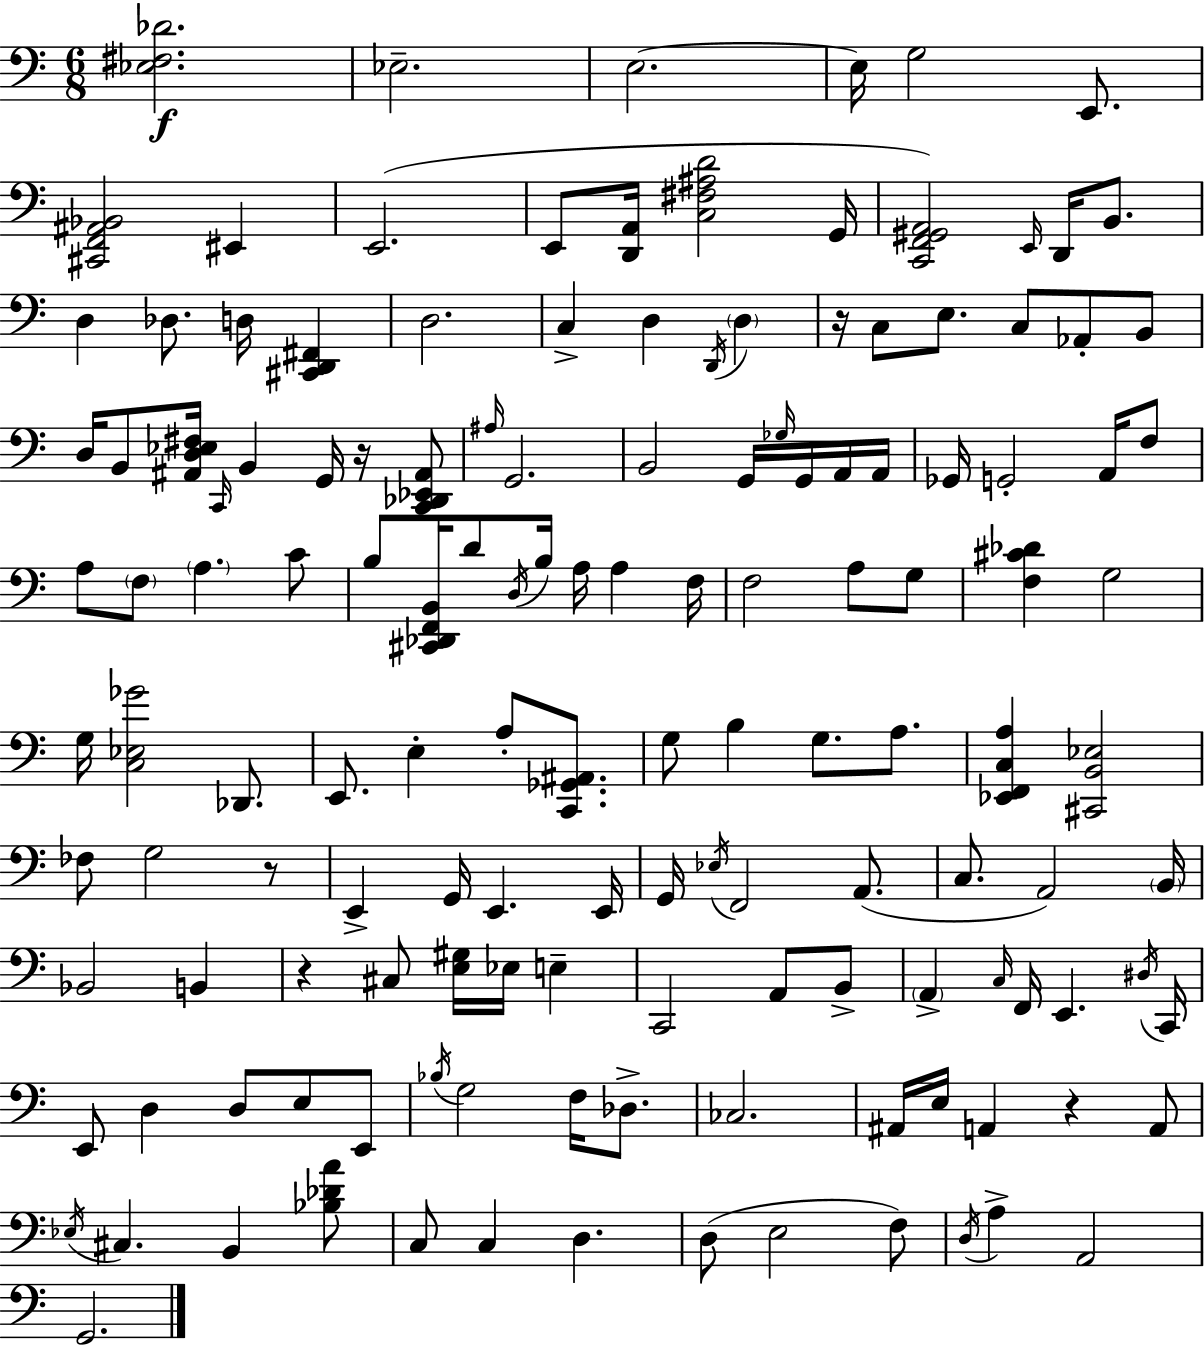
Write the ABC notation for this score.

X:1
T:
M:6/8
L:1/8
K:Am clef=bass
!f![_E,^F,_D]6 | !tenuto!_E,6 | E,6- | E,/2 G,4 E,,3/2 |
[^C,,F,,^A,,_B,,]4 ^E,,2 | (E,,6 | E,, [D,,A,,]/2 [C,^F,^A,D]4 G,,/2 | [C,,F,,^G,,A,,]4) {E,,/2} D,,/2 B,,3/2 |
D,2 _D,3/2 =D,/2 [^C,,=D,,^F,,]2 | D,6 | !accent!C,2 D,2 {/D,,/2} D,2 | z/2 C, E,3/2 C, ._A,, B,, |
D,/2 B,, [^A,,D,_E,^F,]/2 {C,,/2} B,,2 G,,/2 z/2 [C,,_D,,_E,,^A,,] | {^A,/2} G,,6 | B,,4 G,,/2 {_G,/2} =G,,/2 A,,/2 A,,/2 | _G,,/2 .=G,,4 A,,/2 F, |
A, F, A,3 C | B, [^C,,_D,,F,,B,,]/2 =D {/=D,/2} B,/2 A,/2 A,2 F,/2 | F,4 A, G, | [F,^C_D]2 G,4 |
G,/2 [C,_E,_G]4 _D,,3/2 | E,,3/2 .E,2 .A, [C,,_G,,^A,,]3/2 | G, B,2 G,3/2 A,3/2 | [_E,,F,,C,A,]2 [^C,,B,,_E,]4 |
_F, G,4 z | !accent!E,,2 G,,/2 E,,3 E,,/2 | G,,/2 {/_E,/2} F,,4 (A,,3/2 | C,3/2 A,,4) B,,/2 |
_B,,4 =B,,2 | z2 ^C, [E,^G,]/2 _E,/2 !tenuto!=E,2 | C,,4 A,, !accent!B,, | !accent!A,,2 {C,/2} F,,/2 E,,3 {/^D,/2} C,,/2 |
E,, D,2 D, E, E,, | {/_B,/2} G,4 F,/2 !accent!_D,3/2 | _C,6 | ^A,,/2 E,/2 =A,,2 z2 =A,, |
{/_E,/2} ^C,3 B,,2 [_B,_DA] | C, C,2 D,3 | (D, E,4 F,) | {/D,/2} !accent!A,2 A,,4 |
G,,6 |]